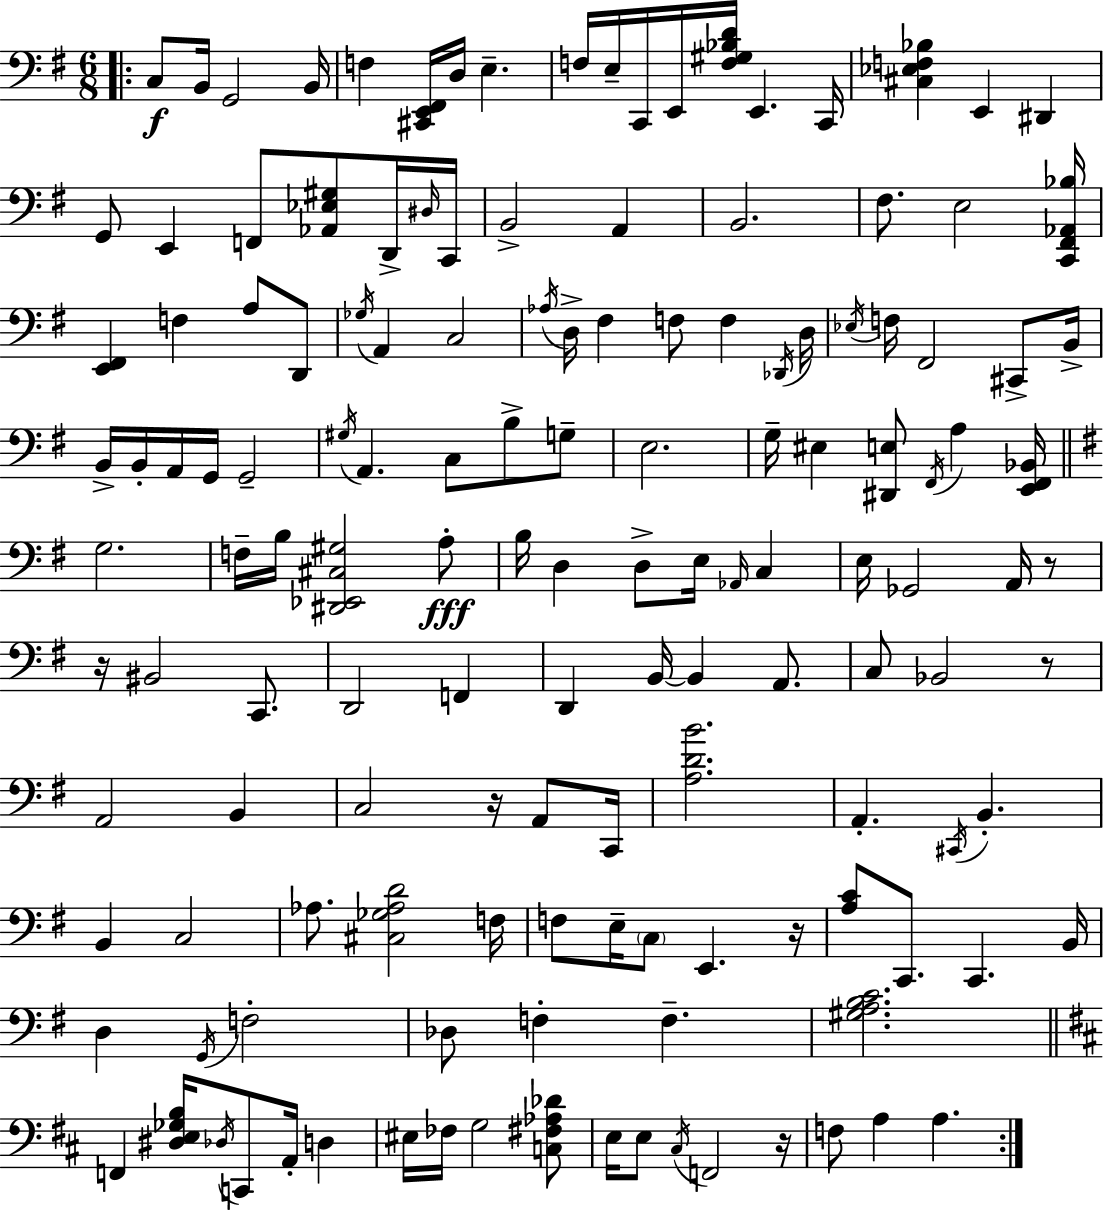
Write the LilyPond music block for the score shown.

{
  \clef bass
  \numericTimeSignature
  \time 6/8
  \key e \minor
  \repeat volta 2 { \bar ".|:" c8\f b,16 g,2 b,16 | f4 <cis, e, fis,>16 d16 e4.-- | f16 e16-- c,16 e,16 <f gis bes d'>16 e,4. c,16 | <cis ees f bes>4 e,4 dis,4 | \break g,8 e,4 f,8 <aes, ees gis>8 d,16-> \grace { dis16 } c,16 | b,2-> a,4 | b,2. | fis8. e2 <c, fis, aes, bes>16 | \break <e, fis,>4 f4 a8 d,8 | \acciaccatura { ges16 } a,4 c2 | \acciaccatura { aes16 } d16-> fis4 f8 f4 \acciaccatura { des,16 } d16 | \acciaccatura { ees16 } f16 fis,2 cis,8-> b,16-> | \break b,16-> b,16-. a,16 g,16 g,2-- | \acciaccatura { gis16 } a,4. c8 b8-> g8-- | e2. | g16-- eis4 <dis, e>8 \acciaccatura { fis,16 } a4 <e, fis, bes,>16 | \break \bar "||" \break \key g \major g2. | f16-- b16 <dis, ees, cis gis>2 a8-.\fff | b16 d4 d8-> e16 \grace { aes,16 } c4 | e16 ges,2 a,16 r8 | \break r16 bis,2 c,8. | d,2 f,4 | d,4 b,16~ b,4 a,8. | c8 bes,2 r8 | \break a,2 b,4 | c2 r16 a,8 c,16 | <a d' b'>2. | a,4.-. \acciaccatura { cis,16 } b,4.-. | \break b,4 c2 | aes8. <cis ges aes d'>2 f16 | f8 e16-- \parenthesize c8 e,4. r16 | <a c'>8 c,8. c,4. b,16 | \break d4 \acciaccatura { g,16 } f2-. | des8 f4-. f4.-- | <gis a b c'>2. | \bar "||" \break \key d \major f,4 <dis e ges b>16 \acciaccatura { des16 } c,8 a,16-. d4 | eis16 fes16 g2 <c fis aes des'>8 | e16 e8 \acciaccatura { cis16 } f,2 r16 | f8 a4 a4. | \break }
}